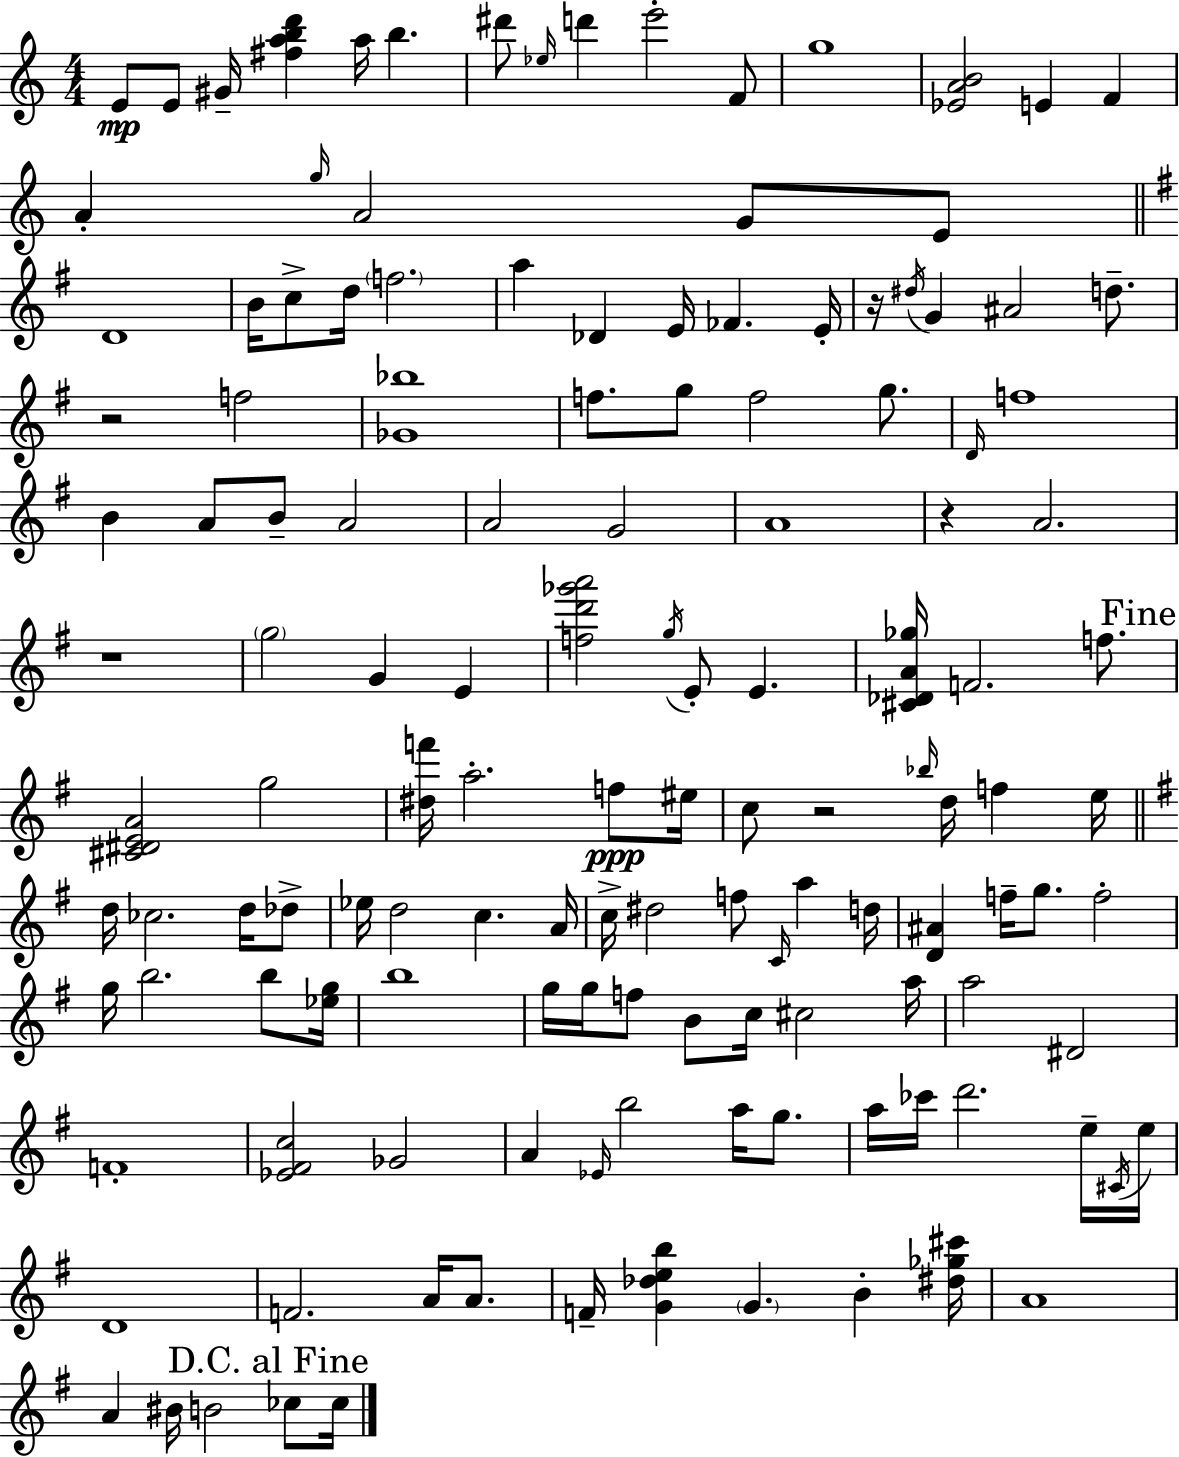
{
  \clef treble
  \numericTimeSignature
  \time 4/4
  \key a \minor
  e'8\mp e'8 gis'16-- <fis'' a'' b'' d'''>4 a''16 b''4. | dis'''8 \grace { ees''16 } d'''4 e'''2-. f'8 | g''1 | <ees' a' b'>2 e'4 f'4 | \break a'4-. \grace { g''16 } a'2 g'8 e'8 | \bar "||" \break \key g \major d'1 | b'16 c''8-> d''16 \parenthesize f''2. | a''4 des'4 e'16 fes'4. e'16-. | r16 \acciaccatura { dis''16 } g'4 ais'2 d''8.-- | \break r2 f''2 | <ges' bes''>1 | f''8. g''8 f''2 g''8. | \grace { d'16 } f''1 | \break b'4 a'8 b'8-- a'2 | a'2 g'2 | a'1 | r4 a'2. | \break r1 | \parenthesize g''2 g'4 e'4 | <f'' d''' ges''' a'''>2 \acciaccatura { g''16 } e'8-. e'4. | <cis' des' a' ges''>16 f'2. f''8. | \break \once \override Score.RehearsalMark.break-visibility = #begin-of-line-invisible \once \override Score.RehearsalMark.self-alignment-X = #RIGHT \mark "Fine" <cis' dis' e' a'>2 g''2 | <dis'' f'''>16 a''2.-. f''8\ppp eis''16 | c''8 r2 \grace { bes''16 } d''16 f''4 e''16 | \bar "||" \break \key g \major d''16 ces''2. d''16 des''8-> | ees''16 d''2 c''4. a'16 | c''16-> dis''2 f''8 \grace { c'16 } a''4 d''16 | <d' ais'>4 f''16-- g''8. f''2-. | \break g''16 b''2. b''8 <ees'' g''>16 | b''1 | g''16 g''16 f''8 b'8 c''16 cis''2 a''16 | a''2 dis'2 | \break f'1-. | <ees' fis' c''>2 ges'2 | a'4 \grace { ees'16 } b''2 a''16 g''8. | a''16 ces'''16 d'''2. e''16-- \acciaccatura { cis'16 } e''16 | \break d'1 | f'2. a'16 a'8. | f'16-- <g' des'' e'' b''>4 \parenthesize g'4. b'4-. <dis'' ges'' cis'''>16 | a'1 | \break a'4 bis'16 b'2 ces''8 ces''16 | \once \override Score.RehearsalMark.break-visibility = #begin-of-line-invisible \once \override Score.RehearsalMark.self-alignment-X = #RIGHT \mark "D.C. al Fine" \bar "|."
}